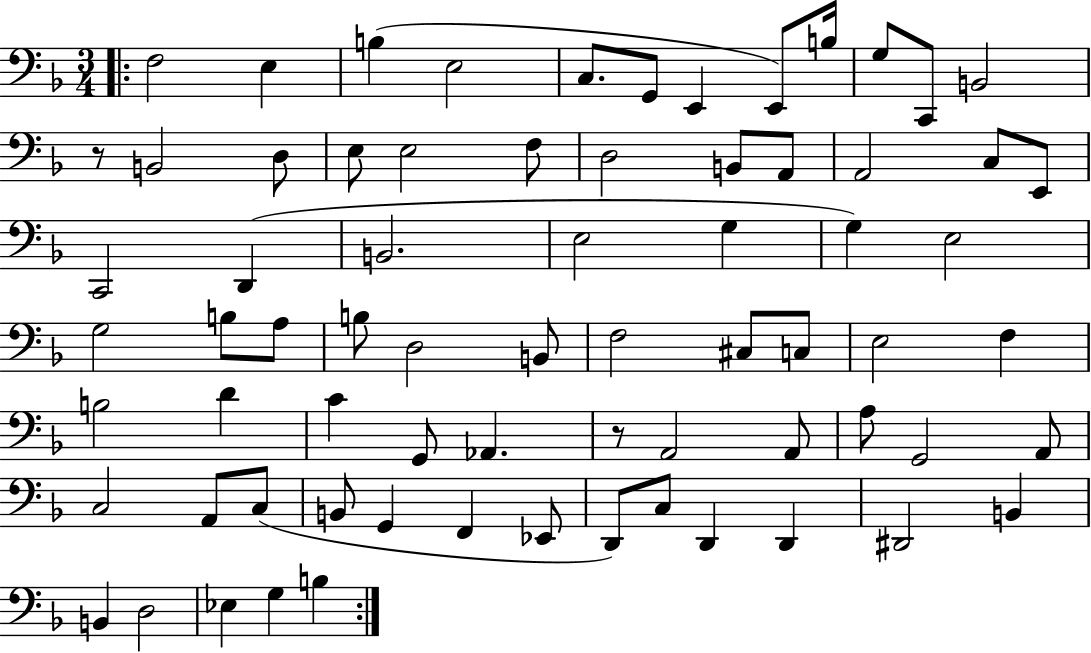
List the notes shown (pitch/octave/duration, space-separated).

F3/h E3/q B3/q E3/h C3/e. G2/e E2/q E2/e B3/s G3/e C2/e B2/h R/e B2/h D3/e E3/e E3/h F3/e D3/h B2/e A2/e A2/h C3/e E2/e C2/h D2/q B2/h. E3/h G3/q G3/q E3/h G3/h B3/e A3/e B3/e D3/h B2/e F3/h C#3/e C3/e E3/h F3/q B3/h D4/q C4/q G2/e Ab2/q. R/e A2/h A2/e A3/e G2/h A2/e C3/h A2/e C3/e B2/e G2/q F2/q Eb2/e D2/e C3/e D2/q D2/q D#2/h B2/q B2/q D3/h Eb3/q G3/q B3/q